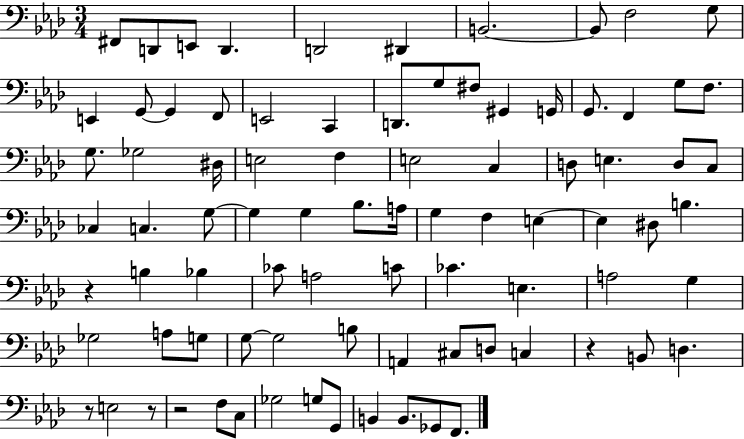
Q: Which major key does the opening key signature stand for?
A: Ab major